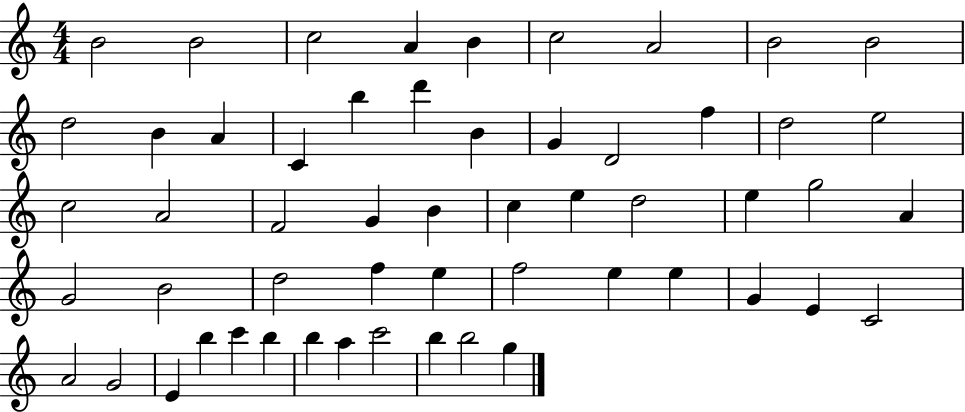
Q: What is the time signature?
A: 4/4